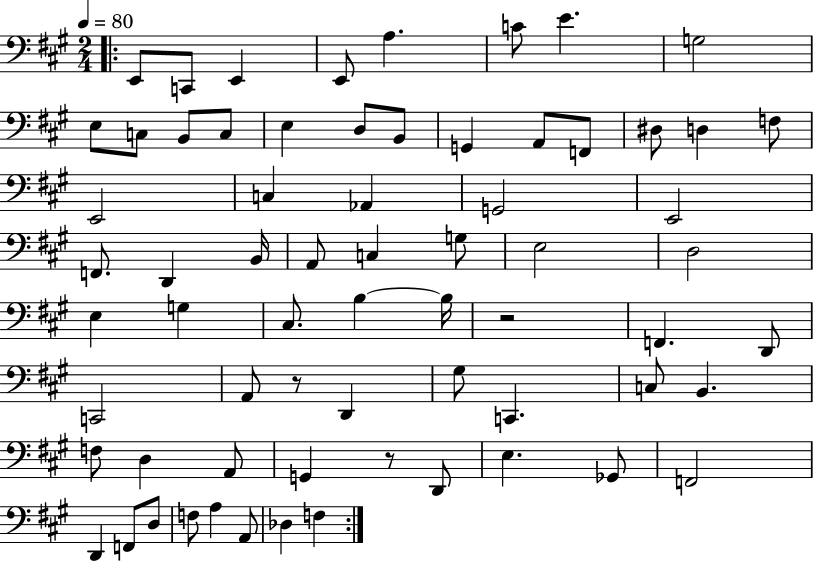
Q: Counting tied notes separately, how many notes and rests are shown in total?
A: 67